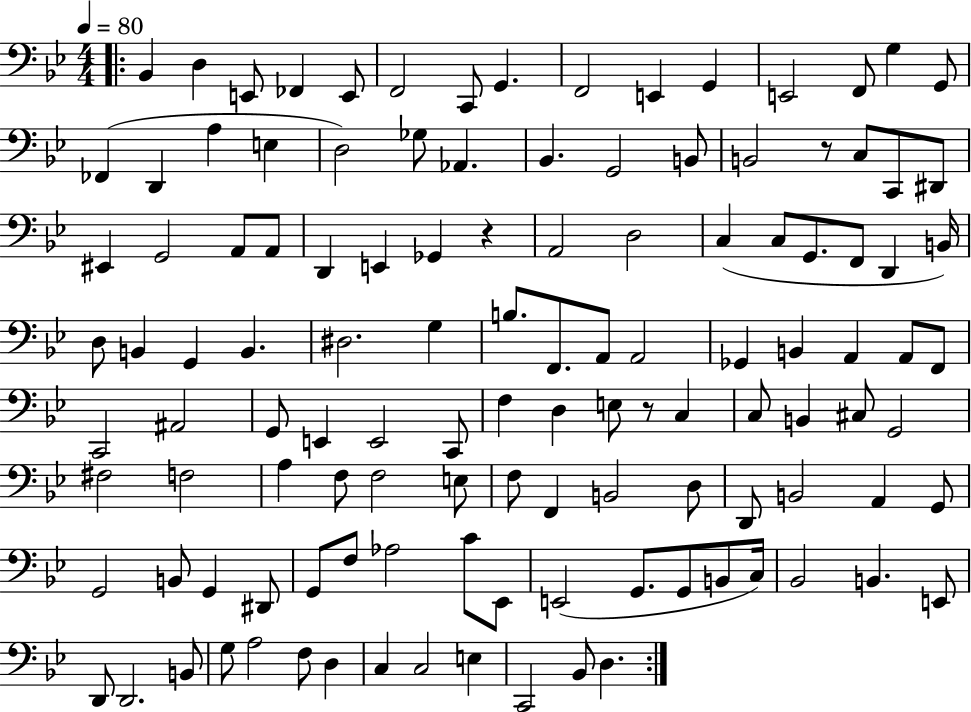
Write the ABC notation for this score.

X:1
T:
M:4/4
L:1/8
Q:1/4=80
K:Bb clef=bass
|: B,,2 D,2 =E,, _F,,2 =E,, | F,,4 C,, G,,3 | F,,4 =E,,2 G,,2 | =E,,4 F,, G,2 G,, |
(_F,,2 D,,2 A,2 =E,2 | D,4) _G, _A,,3 | B,,3 G,,4 =B,, | =B,,4 z C, C,, ^D,, |
^E,,2 G,,4 A,, A,, | D,,2 =E,,2 _G,,2 z2 | A,,4 D,4 | (C,2 C, G,,3/2 F,, D,,2 =B,,/2) |
D, =B,,2 G,,2 =B,,3 | ^D,6 G,2 | =B,3/2 F,,3/2 A,, A,,4 | _G,,2 =B,,2 A,,2 A,, F,, |
C,,4 ^A,,4 | G,, =E,,2 =E,,4 C,, | F,2 D,2 =E, z C,2 | C, =B,,2 ^C, G,,4 |
^F,4 =F,4 | A,2 F, F,4 =E, | F, F,,2 =B,,4 D, | D,, =B,,4 A,,2 G,, |
G,,4 =B,, G,,2 ^D,, | G,, F, _A,4 C E,, | (=E,,4 G,,3/2 G,, =B,, C,/2) | B,,4 =B,,3 =E,, |
D,, D,,6 =B,, | G, A,4 F, D,2 | C,2 C,4 =E,2 | C,,4 B,, D,3 :|